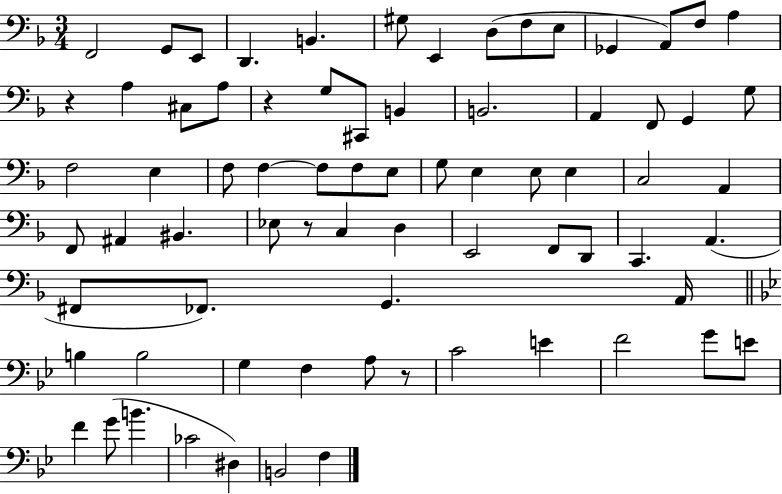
X:1
T:
M:3/4
L:1/8
K:F clef=bass
F,,4 G,, E,, | D,,3 =B,,3 | ^G, E,,2 (D, F, E, | _G,,2 A,,) F, A,2 |
z2 A,2 ^C, A, | z2 G, ^C,, =B,,2 | =B,,6 | A,,2 F,, G,,2 G, |
F,4 E,2 | F, F,2- F, F, E, | G, E,2 E, E,2 | C,4 A,,2 |
F,, ^A,,2 ^B,,3 | _E, z C,2 D,2 | E,,4 F,, D,, | C,,3 (A,,3 |
^F,, _F,,3/2) G,,3 A,,/2 ||
K:Bb clef=bass
=B,2 =B,4 | G,2 F,2 A, z | C4 =E2 | F4 G =E |
F2 (G =B3 | _C4 ^D,2) | =B,,4 F,2 |]